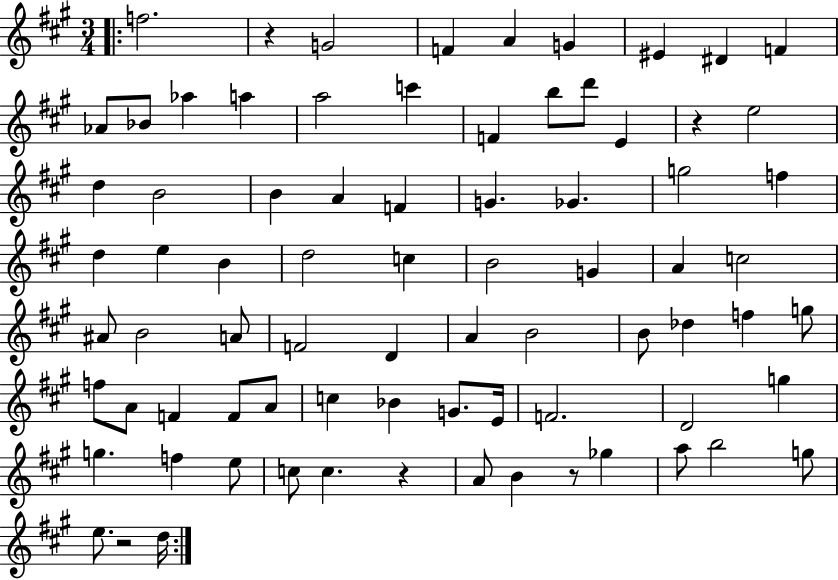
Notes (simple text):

F5/h. R/q G4/h F4/q A4/q G4/q E#4/q D#4/q F4/q Ab4/e Bb4/e Ab5/q A5/q A5/h C6/q F4/q B5/e D6/e E4/q R/q E5/h D5/q B4/h B4/q A4/q F4/q G4/q. Gb4/q. G5/h F5/q D5/q E5/q B4/q D5/h C5/q B4/h G4/q A4/q C5/h A#4/e B4/h A4/e F4/h D4/q A4/q B4/h B4/e Db5/q F5/q G5/e F5/e A4/e F4/q F4/e A4/e C5/q Bb4/q G4/e. E4/s F4/h. D4/h G5/q G5/q. F5/q E5/e C5/e C5/q. R/q A4/e B4/q R/e Gb5/q A5/e B5/h G5/e E5/e. R/h D5/s